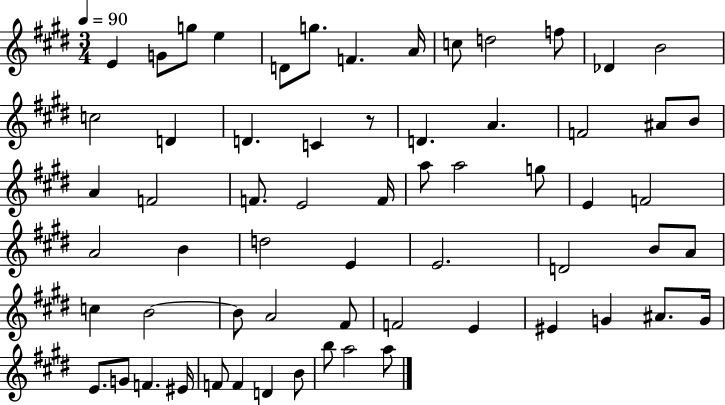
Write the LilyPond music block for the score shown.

{
  \clef treble
  \numericTimeSignature
  \time 3/4
  \key e \major
  \tempo 4 = 90
  e'4 g'8 g''8 e''4 | d'8 g''8. f'4. a'16 | c''8 d''2 f''8 | des'4 b'2 | \break c''2 d'4 | d'4. c'4 r8 | d'4. a'4. | f'2 ais'8 b'8 | \break a'4 f'2 | f'8. e'2 f'16 | a''8 a''2 g''8 | e'4 f'2 | \break a'2 b'4 | d''2 e'4 | e'2. | d'2 b'8 a'8 | \break c''4 b'2~ | b'8 a'2 fis'8 | f'2 e'4 | eis'4 g'4 ais'8. g'16 | \break e'8. g'8 f'4. eis'16 | f'8 f'4 d'4 b'8 | b''8 a''2 a''8 | \bar "|."
}